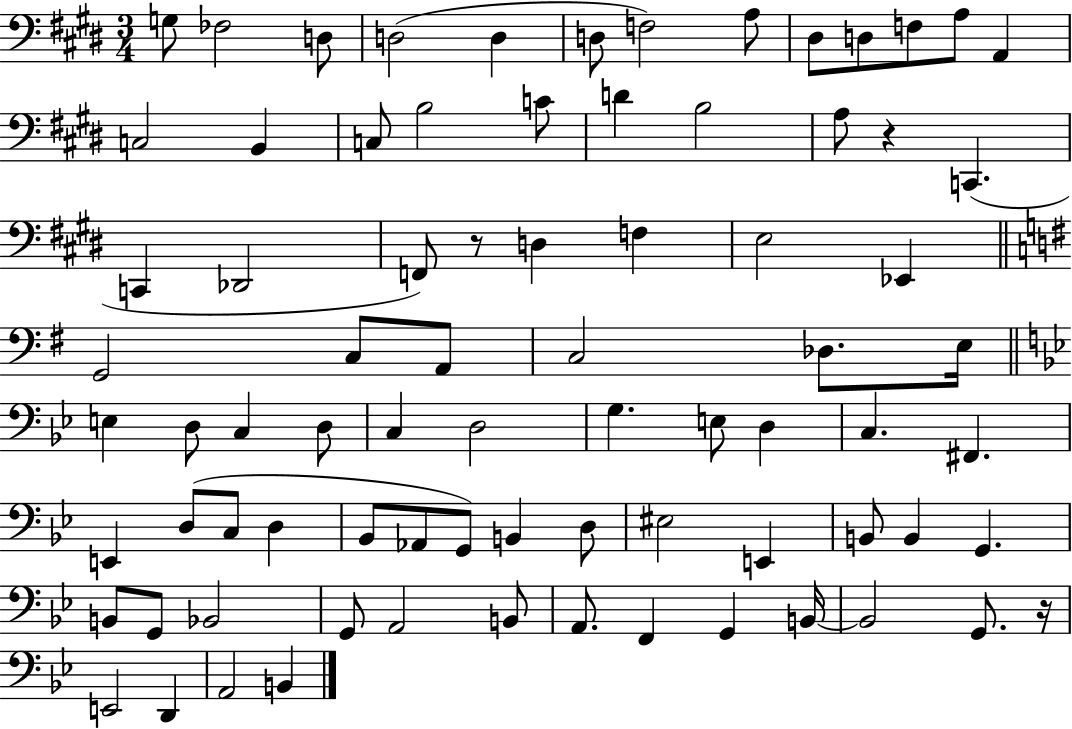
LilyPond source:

{
  \clef bass
  \numericTimeSignature
  \time 3/4
  \key e \major
  g8 fes2 d8 | d2( d4 | d8 f2) a8 | dis8 d8 f8 a8 a,4 | \break c2 b,4 | c8 b2 c'8 | d'4 b2 | a8 r4 c,4.( | \break c,4 des,2 | f,8) r8 d4 f4 | e2 ees,4 | \bar "||" \break \key e \minor g,2 c8 a,8 | c2 des8. e16 | \bar "||" \break \key g \minor e4 d8 c4 d8 | c4 d2 | g4. e8 d4 | c4. fis,4. | \break e,4 d8( c8 d4 | bes,8 aes,8 g,8) b,4 d8 | eis2 e,4 | b,8 b,4 g,4. | \break b,8 g,8 bes,2 | g,8 a,2 b,8 | a,8. f,4 g,4 b,16~ | b,2 g,8. r16 | \break e,2 d,4 | a,2 b,4 | \bar "|."
}